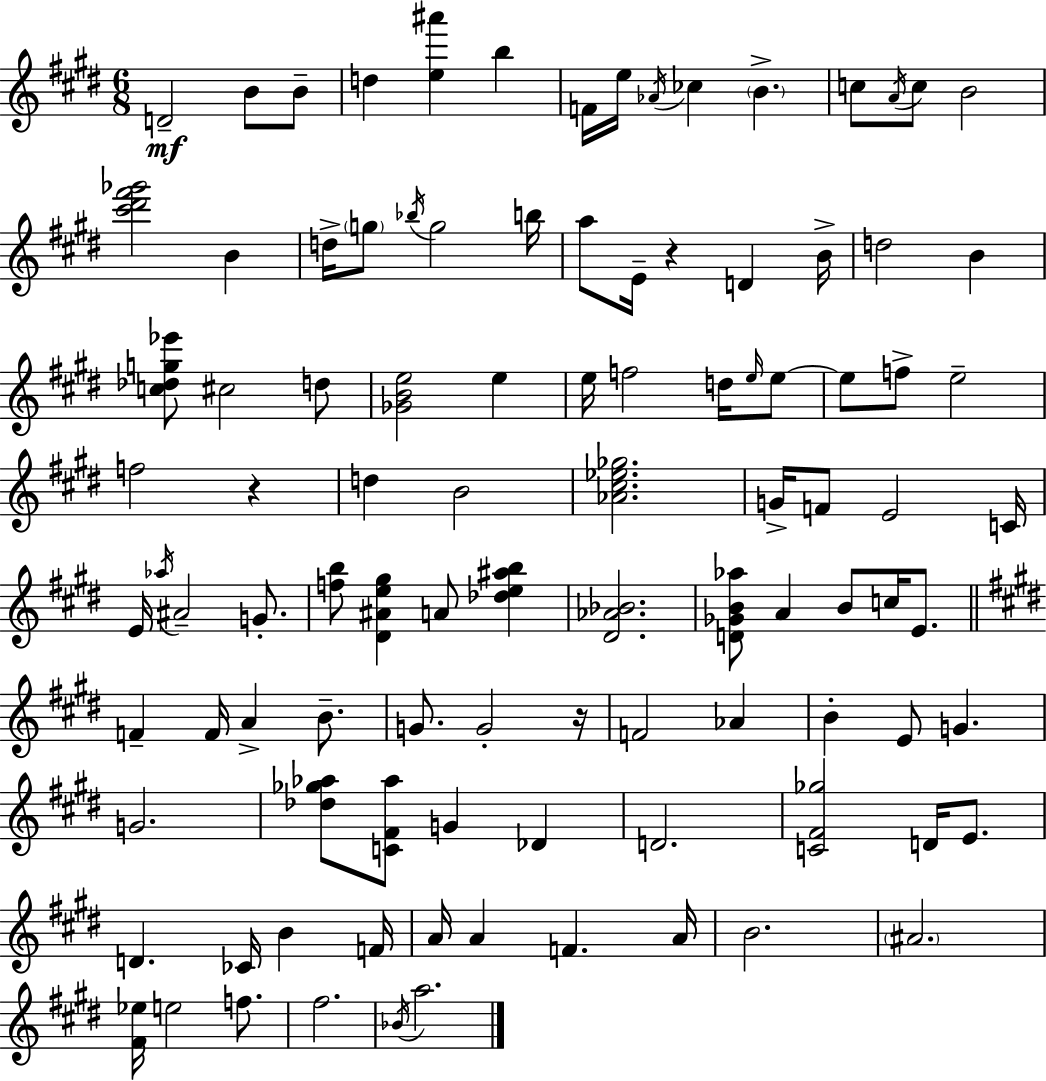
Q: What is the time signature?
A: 6/8